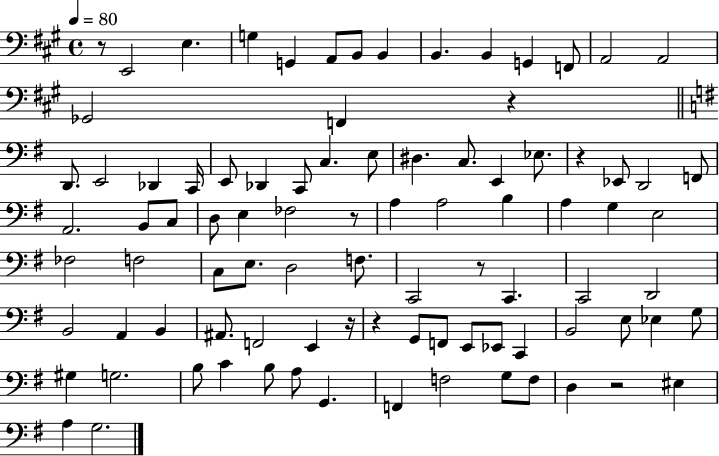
R/e E2/h E3/q. G3/q G2/q A2/e B2/e B2/q B2/q. B2/q G2/q F2/e A2/h A2/h Gb2/h F2/q R/q D2/e. E2/h Db2/q C2/s E2/e Db2/q C2/e C3/q. E3/e D#3/q. C3/e. E2/q Eb3/e. R/q Eb2/e D2/h F2/e A2/h. B2/e C3/e D3/e E3/q Fb3/h R/e A3/q A3/h B3/q A3/q G3/q E3/h Fb3/h F3/h C3/e E3/e. D3/h F3/e. C2/h R/e C2/q. C2/h D2/h B2/h A2/q B2/q A#2/e. F2/h E2/q R/s R/q G2/e F2/e E2/e Eb2/e C2/q B2/h E3/e Eb3/q G3/e G#3/q G3/h. B3/e C4/q B3/e A3/e G2/q. F2/q F3/h G3/e F3/e D3/q R/h E#3/q A3/q G3/h.